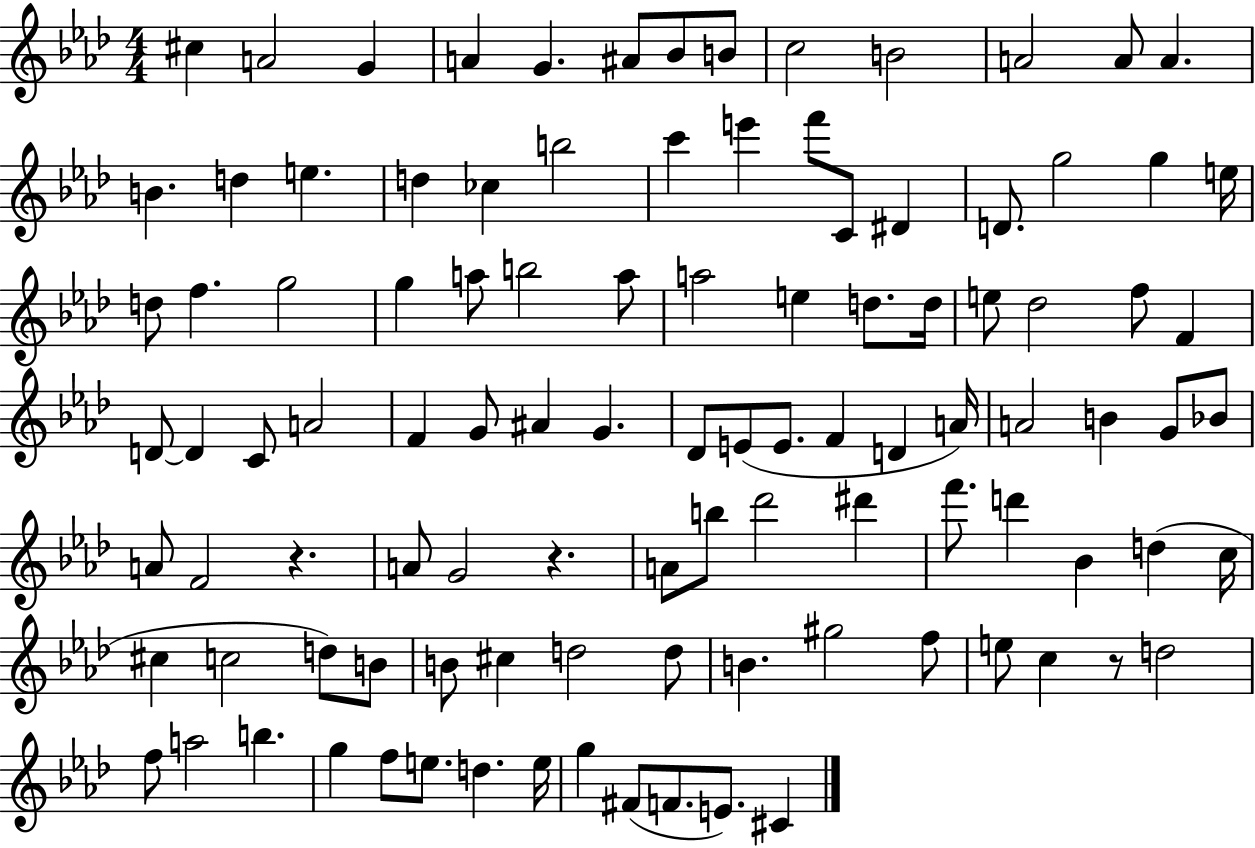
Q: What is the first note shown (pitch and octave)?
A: C#5